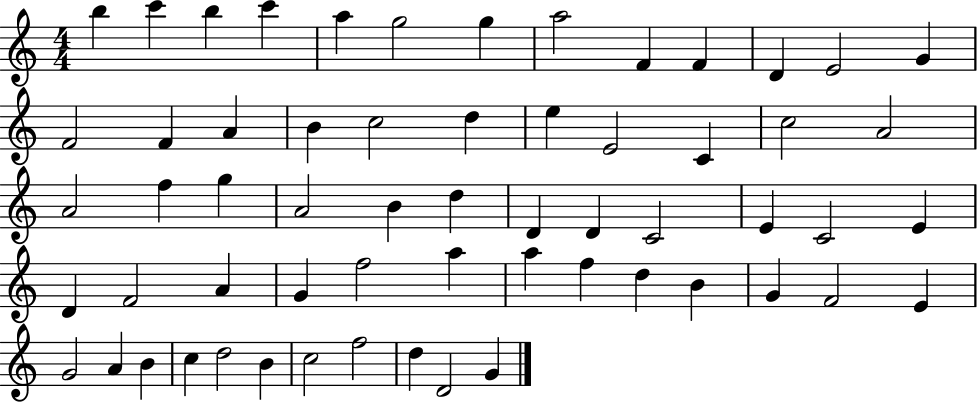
{
  \clef treble
  \numericTimeSignature
  \time 4/4
  \key c \major
  b''4 c'''4 b''4 c'''4 | a''4 g''2 g''4 | a''2 f'4 f'4 | d'4 e'2 g'4 | \break f'2 f'4 a'4 | b'4 c''2 d''4 | e''4 e'2 c'4 | c''2 a'2 | \break a'2 f''4 g''4 | a'2 b'4 d''4 | d'4 d'4 c'2 | e'4 c'2 e'4 | \break d'4 f'2 a'4 | g'4 f''2 a''4 | a''4 f''4 d''4 b'4 | g'4 f'2 e'4 | \break g'2 a'4 b'4 | c''4 d''2 b'4 | c''2 f''2 | d''4 d'2 g'4 | \break \bar "|."
}